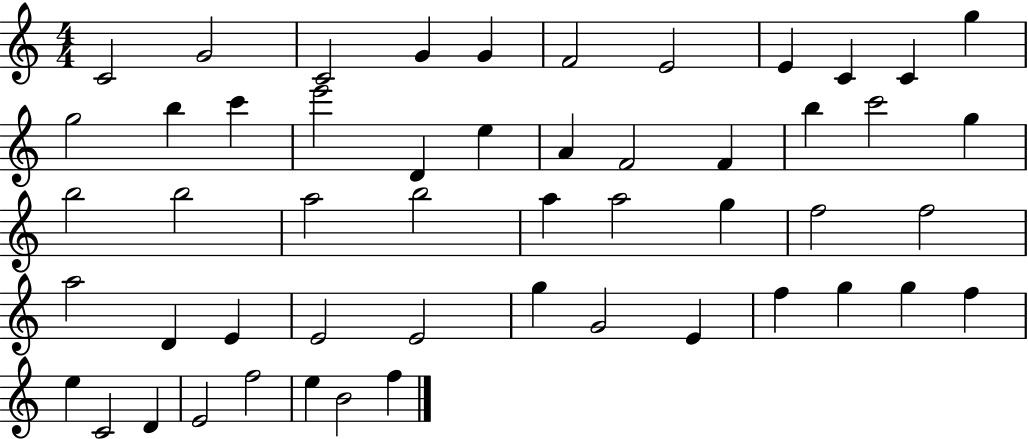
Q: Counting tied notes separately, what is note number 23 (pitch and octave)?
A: G5